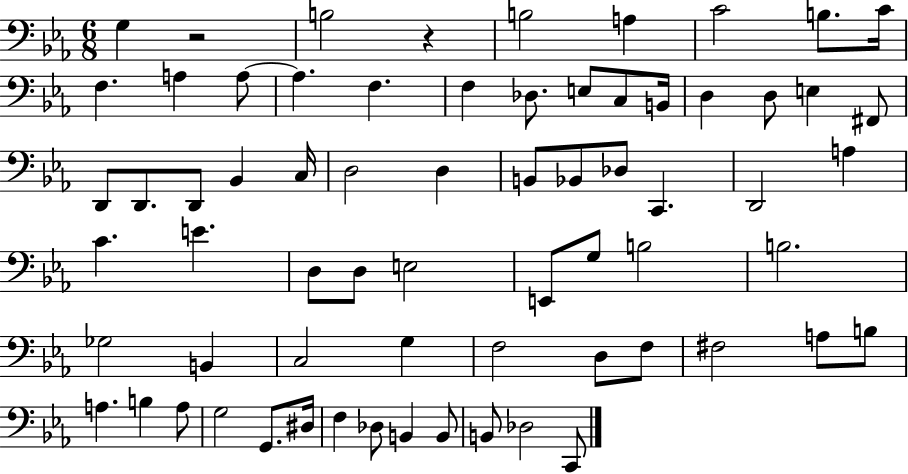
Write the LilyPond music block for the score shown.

{
  \clef bass
  \numericTimeSignature
  \time 6/8
  \key ees \major
  g4 r2 | b2 r4 | b2 a4 | c'2 b8. c'16 | \break f4. a4 a8~ | a4. f4. | f4 des8. e8 c8 b,16 | d4 d8 e4 fis,8 | \break d,8 d,8. d,8 bes,4 c16 | d2 d4 | b,8 bes,8 des8 c,4. | d,2 a4 | \break c'4. e'4. | d8 d8 e2 | e,8 g8 b2 | b2. | \break ges2 b,4 | c2 g4 | f2 d8 f8 | fis2 a8 b8 | \break a4. b4 a8 | g2 g,8. dis16 | f4 des8 b,4 b,8 | b,8 des2 c,8 | \break \bar "|."
}